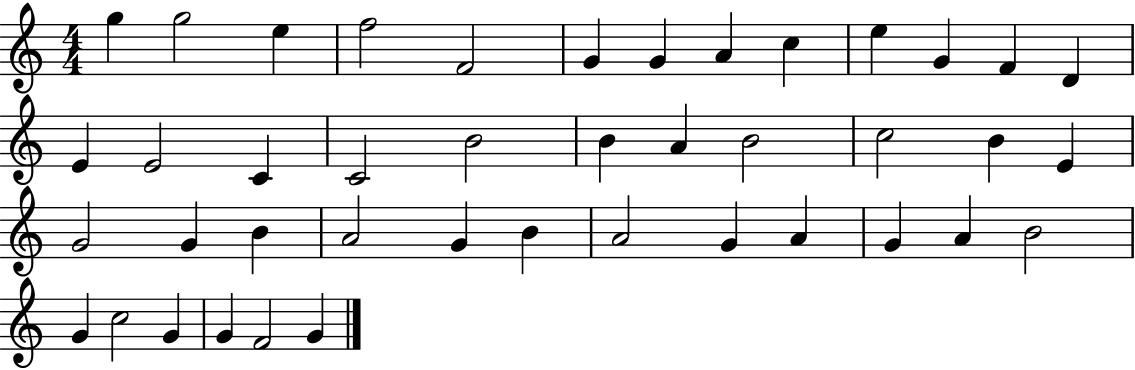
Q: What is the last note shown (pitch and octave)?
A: G4